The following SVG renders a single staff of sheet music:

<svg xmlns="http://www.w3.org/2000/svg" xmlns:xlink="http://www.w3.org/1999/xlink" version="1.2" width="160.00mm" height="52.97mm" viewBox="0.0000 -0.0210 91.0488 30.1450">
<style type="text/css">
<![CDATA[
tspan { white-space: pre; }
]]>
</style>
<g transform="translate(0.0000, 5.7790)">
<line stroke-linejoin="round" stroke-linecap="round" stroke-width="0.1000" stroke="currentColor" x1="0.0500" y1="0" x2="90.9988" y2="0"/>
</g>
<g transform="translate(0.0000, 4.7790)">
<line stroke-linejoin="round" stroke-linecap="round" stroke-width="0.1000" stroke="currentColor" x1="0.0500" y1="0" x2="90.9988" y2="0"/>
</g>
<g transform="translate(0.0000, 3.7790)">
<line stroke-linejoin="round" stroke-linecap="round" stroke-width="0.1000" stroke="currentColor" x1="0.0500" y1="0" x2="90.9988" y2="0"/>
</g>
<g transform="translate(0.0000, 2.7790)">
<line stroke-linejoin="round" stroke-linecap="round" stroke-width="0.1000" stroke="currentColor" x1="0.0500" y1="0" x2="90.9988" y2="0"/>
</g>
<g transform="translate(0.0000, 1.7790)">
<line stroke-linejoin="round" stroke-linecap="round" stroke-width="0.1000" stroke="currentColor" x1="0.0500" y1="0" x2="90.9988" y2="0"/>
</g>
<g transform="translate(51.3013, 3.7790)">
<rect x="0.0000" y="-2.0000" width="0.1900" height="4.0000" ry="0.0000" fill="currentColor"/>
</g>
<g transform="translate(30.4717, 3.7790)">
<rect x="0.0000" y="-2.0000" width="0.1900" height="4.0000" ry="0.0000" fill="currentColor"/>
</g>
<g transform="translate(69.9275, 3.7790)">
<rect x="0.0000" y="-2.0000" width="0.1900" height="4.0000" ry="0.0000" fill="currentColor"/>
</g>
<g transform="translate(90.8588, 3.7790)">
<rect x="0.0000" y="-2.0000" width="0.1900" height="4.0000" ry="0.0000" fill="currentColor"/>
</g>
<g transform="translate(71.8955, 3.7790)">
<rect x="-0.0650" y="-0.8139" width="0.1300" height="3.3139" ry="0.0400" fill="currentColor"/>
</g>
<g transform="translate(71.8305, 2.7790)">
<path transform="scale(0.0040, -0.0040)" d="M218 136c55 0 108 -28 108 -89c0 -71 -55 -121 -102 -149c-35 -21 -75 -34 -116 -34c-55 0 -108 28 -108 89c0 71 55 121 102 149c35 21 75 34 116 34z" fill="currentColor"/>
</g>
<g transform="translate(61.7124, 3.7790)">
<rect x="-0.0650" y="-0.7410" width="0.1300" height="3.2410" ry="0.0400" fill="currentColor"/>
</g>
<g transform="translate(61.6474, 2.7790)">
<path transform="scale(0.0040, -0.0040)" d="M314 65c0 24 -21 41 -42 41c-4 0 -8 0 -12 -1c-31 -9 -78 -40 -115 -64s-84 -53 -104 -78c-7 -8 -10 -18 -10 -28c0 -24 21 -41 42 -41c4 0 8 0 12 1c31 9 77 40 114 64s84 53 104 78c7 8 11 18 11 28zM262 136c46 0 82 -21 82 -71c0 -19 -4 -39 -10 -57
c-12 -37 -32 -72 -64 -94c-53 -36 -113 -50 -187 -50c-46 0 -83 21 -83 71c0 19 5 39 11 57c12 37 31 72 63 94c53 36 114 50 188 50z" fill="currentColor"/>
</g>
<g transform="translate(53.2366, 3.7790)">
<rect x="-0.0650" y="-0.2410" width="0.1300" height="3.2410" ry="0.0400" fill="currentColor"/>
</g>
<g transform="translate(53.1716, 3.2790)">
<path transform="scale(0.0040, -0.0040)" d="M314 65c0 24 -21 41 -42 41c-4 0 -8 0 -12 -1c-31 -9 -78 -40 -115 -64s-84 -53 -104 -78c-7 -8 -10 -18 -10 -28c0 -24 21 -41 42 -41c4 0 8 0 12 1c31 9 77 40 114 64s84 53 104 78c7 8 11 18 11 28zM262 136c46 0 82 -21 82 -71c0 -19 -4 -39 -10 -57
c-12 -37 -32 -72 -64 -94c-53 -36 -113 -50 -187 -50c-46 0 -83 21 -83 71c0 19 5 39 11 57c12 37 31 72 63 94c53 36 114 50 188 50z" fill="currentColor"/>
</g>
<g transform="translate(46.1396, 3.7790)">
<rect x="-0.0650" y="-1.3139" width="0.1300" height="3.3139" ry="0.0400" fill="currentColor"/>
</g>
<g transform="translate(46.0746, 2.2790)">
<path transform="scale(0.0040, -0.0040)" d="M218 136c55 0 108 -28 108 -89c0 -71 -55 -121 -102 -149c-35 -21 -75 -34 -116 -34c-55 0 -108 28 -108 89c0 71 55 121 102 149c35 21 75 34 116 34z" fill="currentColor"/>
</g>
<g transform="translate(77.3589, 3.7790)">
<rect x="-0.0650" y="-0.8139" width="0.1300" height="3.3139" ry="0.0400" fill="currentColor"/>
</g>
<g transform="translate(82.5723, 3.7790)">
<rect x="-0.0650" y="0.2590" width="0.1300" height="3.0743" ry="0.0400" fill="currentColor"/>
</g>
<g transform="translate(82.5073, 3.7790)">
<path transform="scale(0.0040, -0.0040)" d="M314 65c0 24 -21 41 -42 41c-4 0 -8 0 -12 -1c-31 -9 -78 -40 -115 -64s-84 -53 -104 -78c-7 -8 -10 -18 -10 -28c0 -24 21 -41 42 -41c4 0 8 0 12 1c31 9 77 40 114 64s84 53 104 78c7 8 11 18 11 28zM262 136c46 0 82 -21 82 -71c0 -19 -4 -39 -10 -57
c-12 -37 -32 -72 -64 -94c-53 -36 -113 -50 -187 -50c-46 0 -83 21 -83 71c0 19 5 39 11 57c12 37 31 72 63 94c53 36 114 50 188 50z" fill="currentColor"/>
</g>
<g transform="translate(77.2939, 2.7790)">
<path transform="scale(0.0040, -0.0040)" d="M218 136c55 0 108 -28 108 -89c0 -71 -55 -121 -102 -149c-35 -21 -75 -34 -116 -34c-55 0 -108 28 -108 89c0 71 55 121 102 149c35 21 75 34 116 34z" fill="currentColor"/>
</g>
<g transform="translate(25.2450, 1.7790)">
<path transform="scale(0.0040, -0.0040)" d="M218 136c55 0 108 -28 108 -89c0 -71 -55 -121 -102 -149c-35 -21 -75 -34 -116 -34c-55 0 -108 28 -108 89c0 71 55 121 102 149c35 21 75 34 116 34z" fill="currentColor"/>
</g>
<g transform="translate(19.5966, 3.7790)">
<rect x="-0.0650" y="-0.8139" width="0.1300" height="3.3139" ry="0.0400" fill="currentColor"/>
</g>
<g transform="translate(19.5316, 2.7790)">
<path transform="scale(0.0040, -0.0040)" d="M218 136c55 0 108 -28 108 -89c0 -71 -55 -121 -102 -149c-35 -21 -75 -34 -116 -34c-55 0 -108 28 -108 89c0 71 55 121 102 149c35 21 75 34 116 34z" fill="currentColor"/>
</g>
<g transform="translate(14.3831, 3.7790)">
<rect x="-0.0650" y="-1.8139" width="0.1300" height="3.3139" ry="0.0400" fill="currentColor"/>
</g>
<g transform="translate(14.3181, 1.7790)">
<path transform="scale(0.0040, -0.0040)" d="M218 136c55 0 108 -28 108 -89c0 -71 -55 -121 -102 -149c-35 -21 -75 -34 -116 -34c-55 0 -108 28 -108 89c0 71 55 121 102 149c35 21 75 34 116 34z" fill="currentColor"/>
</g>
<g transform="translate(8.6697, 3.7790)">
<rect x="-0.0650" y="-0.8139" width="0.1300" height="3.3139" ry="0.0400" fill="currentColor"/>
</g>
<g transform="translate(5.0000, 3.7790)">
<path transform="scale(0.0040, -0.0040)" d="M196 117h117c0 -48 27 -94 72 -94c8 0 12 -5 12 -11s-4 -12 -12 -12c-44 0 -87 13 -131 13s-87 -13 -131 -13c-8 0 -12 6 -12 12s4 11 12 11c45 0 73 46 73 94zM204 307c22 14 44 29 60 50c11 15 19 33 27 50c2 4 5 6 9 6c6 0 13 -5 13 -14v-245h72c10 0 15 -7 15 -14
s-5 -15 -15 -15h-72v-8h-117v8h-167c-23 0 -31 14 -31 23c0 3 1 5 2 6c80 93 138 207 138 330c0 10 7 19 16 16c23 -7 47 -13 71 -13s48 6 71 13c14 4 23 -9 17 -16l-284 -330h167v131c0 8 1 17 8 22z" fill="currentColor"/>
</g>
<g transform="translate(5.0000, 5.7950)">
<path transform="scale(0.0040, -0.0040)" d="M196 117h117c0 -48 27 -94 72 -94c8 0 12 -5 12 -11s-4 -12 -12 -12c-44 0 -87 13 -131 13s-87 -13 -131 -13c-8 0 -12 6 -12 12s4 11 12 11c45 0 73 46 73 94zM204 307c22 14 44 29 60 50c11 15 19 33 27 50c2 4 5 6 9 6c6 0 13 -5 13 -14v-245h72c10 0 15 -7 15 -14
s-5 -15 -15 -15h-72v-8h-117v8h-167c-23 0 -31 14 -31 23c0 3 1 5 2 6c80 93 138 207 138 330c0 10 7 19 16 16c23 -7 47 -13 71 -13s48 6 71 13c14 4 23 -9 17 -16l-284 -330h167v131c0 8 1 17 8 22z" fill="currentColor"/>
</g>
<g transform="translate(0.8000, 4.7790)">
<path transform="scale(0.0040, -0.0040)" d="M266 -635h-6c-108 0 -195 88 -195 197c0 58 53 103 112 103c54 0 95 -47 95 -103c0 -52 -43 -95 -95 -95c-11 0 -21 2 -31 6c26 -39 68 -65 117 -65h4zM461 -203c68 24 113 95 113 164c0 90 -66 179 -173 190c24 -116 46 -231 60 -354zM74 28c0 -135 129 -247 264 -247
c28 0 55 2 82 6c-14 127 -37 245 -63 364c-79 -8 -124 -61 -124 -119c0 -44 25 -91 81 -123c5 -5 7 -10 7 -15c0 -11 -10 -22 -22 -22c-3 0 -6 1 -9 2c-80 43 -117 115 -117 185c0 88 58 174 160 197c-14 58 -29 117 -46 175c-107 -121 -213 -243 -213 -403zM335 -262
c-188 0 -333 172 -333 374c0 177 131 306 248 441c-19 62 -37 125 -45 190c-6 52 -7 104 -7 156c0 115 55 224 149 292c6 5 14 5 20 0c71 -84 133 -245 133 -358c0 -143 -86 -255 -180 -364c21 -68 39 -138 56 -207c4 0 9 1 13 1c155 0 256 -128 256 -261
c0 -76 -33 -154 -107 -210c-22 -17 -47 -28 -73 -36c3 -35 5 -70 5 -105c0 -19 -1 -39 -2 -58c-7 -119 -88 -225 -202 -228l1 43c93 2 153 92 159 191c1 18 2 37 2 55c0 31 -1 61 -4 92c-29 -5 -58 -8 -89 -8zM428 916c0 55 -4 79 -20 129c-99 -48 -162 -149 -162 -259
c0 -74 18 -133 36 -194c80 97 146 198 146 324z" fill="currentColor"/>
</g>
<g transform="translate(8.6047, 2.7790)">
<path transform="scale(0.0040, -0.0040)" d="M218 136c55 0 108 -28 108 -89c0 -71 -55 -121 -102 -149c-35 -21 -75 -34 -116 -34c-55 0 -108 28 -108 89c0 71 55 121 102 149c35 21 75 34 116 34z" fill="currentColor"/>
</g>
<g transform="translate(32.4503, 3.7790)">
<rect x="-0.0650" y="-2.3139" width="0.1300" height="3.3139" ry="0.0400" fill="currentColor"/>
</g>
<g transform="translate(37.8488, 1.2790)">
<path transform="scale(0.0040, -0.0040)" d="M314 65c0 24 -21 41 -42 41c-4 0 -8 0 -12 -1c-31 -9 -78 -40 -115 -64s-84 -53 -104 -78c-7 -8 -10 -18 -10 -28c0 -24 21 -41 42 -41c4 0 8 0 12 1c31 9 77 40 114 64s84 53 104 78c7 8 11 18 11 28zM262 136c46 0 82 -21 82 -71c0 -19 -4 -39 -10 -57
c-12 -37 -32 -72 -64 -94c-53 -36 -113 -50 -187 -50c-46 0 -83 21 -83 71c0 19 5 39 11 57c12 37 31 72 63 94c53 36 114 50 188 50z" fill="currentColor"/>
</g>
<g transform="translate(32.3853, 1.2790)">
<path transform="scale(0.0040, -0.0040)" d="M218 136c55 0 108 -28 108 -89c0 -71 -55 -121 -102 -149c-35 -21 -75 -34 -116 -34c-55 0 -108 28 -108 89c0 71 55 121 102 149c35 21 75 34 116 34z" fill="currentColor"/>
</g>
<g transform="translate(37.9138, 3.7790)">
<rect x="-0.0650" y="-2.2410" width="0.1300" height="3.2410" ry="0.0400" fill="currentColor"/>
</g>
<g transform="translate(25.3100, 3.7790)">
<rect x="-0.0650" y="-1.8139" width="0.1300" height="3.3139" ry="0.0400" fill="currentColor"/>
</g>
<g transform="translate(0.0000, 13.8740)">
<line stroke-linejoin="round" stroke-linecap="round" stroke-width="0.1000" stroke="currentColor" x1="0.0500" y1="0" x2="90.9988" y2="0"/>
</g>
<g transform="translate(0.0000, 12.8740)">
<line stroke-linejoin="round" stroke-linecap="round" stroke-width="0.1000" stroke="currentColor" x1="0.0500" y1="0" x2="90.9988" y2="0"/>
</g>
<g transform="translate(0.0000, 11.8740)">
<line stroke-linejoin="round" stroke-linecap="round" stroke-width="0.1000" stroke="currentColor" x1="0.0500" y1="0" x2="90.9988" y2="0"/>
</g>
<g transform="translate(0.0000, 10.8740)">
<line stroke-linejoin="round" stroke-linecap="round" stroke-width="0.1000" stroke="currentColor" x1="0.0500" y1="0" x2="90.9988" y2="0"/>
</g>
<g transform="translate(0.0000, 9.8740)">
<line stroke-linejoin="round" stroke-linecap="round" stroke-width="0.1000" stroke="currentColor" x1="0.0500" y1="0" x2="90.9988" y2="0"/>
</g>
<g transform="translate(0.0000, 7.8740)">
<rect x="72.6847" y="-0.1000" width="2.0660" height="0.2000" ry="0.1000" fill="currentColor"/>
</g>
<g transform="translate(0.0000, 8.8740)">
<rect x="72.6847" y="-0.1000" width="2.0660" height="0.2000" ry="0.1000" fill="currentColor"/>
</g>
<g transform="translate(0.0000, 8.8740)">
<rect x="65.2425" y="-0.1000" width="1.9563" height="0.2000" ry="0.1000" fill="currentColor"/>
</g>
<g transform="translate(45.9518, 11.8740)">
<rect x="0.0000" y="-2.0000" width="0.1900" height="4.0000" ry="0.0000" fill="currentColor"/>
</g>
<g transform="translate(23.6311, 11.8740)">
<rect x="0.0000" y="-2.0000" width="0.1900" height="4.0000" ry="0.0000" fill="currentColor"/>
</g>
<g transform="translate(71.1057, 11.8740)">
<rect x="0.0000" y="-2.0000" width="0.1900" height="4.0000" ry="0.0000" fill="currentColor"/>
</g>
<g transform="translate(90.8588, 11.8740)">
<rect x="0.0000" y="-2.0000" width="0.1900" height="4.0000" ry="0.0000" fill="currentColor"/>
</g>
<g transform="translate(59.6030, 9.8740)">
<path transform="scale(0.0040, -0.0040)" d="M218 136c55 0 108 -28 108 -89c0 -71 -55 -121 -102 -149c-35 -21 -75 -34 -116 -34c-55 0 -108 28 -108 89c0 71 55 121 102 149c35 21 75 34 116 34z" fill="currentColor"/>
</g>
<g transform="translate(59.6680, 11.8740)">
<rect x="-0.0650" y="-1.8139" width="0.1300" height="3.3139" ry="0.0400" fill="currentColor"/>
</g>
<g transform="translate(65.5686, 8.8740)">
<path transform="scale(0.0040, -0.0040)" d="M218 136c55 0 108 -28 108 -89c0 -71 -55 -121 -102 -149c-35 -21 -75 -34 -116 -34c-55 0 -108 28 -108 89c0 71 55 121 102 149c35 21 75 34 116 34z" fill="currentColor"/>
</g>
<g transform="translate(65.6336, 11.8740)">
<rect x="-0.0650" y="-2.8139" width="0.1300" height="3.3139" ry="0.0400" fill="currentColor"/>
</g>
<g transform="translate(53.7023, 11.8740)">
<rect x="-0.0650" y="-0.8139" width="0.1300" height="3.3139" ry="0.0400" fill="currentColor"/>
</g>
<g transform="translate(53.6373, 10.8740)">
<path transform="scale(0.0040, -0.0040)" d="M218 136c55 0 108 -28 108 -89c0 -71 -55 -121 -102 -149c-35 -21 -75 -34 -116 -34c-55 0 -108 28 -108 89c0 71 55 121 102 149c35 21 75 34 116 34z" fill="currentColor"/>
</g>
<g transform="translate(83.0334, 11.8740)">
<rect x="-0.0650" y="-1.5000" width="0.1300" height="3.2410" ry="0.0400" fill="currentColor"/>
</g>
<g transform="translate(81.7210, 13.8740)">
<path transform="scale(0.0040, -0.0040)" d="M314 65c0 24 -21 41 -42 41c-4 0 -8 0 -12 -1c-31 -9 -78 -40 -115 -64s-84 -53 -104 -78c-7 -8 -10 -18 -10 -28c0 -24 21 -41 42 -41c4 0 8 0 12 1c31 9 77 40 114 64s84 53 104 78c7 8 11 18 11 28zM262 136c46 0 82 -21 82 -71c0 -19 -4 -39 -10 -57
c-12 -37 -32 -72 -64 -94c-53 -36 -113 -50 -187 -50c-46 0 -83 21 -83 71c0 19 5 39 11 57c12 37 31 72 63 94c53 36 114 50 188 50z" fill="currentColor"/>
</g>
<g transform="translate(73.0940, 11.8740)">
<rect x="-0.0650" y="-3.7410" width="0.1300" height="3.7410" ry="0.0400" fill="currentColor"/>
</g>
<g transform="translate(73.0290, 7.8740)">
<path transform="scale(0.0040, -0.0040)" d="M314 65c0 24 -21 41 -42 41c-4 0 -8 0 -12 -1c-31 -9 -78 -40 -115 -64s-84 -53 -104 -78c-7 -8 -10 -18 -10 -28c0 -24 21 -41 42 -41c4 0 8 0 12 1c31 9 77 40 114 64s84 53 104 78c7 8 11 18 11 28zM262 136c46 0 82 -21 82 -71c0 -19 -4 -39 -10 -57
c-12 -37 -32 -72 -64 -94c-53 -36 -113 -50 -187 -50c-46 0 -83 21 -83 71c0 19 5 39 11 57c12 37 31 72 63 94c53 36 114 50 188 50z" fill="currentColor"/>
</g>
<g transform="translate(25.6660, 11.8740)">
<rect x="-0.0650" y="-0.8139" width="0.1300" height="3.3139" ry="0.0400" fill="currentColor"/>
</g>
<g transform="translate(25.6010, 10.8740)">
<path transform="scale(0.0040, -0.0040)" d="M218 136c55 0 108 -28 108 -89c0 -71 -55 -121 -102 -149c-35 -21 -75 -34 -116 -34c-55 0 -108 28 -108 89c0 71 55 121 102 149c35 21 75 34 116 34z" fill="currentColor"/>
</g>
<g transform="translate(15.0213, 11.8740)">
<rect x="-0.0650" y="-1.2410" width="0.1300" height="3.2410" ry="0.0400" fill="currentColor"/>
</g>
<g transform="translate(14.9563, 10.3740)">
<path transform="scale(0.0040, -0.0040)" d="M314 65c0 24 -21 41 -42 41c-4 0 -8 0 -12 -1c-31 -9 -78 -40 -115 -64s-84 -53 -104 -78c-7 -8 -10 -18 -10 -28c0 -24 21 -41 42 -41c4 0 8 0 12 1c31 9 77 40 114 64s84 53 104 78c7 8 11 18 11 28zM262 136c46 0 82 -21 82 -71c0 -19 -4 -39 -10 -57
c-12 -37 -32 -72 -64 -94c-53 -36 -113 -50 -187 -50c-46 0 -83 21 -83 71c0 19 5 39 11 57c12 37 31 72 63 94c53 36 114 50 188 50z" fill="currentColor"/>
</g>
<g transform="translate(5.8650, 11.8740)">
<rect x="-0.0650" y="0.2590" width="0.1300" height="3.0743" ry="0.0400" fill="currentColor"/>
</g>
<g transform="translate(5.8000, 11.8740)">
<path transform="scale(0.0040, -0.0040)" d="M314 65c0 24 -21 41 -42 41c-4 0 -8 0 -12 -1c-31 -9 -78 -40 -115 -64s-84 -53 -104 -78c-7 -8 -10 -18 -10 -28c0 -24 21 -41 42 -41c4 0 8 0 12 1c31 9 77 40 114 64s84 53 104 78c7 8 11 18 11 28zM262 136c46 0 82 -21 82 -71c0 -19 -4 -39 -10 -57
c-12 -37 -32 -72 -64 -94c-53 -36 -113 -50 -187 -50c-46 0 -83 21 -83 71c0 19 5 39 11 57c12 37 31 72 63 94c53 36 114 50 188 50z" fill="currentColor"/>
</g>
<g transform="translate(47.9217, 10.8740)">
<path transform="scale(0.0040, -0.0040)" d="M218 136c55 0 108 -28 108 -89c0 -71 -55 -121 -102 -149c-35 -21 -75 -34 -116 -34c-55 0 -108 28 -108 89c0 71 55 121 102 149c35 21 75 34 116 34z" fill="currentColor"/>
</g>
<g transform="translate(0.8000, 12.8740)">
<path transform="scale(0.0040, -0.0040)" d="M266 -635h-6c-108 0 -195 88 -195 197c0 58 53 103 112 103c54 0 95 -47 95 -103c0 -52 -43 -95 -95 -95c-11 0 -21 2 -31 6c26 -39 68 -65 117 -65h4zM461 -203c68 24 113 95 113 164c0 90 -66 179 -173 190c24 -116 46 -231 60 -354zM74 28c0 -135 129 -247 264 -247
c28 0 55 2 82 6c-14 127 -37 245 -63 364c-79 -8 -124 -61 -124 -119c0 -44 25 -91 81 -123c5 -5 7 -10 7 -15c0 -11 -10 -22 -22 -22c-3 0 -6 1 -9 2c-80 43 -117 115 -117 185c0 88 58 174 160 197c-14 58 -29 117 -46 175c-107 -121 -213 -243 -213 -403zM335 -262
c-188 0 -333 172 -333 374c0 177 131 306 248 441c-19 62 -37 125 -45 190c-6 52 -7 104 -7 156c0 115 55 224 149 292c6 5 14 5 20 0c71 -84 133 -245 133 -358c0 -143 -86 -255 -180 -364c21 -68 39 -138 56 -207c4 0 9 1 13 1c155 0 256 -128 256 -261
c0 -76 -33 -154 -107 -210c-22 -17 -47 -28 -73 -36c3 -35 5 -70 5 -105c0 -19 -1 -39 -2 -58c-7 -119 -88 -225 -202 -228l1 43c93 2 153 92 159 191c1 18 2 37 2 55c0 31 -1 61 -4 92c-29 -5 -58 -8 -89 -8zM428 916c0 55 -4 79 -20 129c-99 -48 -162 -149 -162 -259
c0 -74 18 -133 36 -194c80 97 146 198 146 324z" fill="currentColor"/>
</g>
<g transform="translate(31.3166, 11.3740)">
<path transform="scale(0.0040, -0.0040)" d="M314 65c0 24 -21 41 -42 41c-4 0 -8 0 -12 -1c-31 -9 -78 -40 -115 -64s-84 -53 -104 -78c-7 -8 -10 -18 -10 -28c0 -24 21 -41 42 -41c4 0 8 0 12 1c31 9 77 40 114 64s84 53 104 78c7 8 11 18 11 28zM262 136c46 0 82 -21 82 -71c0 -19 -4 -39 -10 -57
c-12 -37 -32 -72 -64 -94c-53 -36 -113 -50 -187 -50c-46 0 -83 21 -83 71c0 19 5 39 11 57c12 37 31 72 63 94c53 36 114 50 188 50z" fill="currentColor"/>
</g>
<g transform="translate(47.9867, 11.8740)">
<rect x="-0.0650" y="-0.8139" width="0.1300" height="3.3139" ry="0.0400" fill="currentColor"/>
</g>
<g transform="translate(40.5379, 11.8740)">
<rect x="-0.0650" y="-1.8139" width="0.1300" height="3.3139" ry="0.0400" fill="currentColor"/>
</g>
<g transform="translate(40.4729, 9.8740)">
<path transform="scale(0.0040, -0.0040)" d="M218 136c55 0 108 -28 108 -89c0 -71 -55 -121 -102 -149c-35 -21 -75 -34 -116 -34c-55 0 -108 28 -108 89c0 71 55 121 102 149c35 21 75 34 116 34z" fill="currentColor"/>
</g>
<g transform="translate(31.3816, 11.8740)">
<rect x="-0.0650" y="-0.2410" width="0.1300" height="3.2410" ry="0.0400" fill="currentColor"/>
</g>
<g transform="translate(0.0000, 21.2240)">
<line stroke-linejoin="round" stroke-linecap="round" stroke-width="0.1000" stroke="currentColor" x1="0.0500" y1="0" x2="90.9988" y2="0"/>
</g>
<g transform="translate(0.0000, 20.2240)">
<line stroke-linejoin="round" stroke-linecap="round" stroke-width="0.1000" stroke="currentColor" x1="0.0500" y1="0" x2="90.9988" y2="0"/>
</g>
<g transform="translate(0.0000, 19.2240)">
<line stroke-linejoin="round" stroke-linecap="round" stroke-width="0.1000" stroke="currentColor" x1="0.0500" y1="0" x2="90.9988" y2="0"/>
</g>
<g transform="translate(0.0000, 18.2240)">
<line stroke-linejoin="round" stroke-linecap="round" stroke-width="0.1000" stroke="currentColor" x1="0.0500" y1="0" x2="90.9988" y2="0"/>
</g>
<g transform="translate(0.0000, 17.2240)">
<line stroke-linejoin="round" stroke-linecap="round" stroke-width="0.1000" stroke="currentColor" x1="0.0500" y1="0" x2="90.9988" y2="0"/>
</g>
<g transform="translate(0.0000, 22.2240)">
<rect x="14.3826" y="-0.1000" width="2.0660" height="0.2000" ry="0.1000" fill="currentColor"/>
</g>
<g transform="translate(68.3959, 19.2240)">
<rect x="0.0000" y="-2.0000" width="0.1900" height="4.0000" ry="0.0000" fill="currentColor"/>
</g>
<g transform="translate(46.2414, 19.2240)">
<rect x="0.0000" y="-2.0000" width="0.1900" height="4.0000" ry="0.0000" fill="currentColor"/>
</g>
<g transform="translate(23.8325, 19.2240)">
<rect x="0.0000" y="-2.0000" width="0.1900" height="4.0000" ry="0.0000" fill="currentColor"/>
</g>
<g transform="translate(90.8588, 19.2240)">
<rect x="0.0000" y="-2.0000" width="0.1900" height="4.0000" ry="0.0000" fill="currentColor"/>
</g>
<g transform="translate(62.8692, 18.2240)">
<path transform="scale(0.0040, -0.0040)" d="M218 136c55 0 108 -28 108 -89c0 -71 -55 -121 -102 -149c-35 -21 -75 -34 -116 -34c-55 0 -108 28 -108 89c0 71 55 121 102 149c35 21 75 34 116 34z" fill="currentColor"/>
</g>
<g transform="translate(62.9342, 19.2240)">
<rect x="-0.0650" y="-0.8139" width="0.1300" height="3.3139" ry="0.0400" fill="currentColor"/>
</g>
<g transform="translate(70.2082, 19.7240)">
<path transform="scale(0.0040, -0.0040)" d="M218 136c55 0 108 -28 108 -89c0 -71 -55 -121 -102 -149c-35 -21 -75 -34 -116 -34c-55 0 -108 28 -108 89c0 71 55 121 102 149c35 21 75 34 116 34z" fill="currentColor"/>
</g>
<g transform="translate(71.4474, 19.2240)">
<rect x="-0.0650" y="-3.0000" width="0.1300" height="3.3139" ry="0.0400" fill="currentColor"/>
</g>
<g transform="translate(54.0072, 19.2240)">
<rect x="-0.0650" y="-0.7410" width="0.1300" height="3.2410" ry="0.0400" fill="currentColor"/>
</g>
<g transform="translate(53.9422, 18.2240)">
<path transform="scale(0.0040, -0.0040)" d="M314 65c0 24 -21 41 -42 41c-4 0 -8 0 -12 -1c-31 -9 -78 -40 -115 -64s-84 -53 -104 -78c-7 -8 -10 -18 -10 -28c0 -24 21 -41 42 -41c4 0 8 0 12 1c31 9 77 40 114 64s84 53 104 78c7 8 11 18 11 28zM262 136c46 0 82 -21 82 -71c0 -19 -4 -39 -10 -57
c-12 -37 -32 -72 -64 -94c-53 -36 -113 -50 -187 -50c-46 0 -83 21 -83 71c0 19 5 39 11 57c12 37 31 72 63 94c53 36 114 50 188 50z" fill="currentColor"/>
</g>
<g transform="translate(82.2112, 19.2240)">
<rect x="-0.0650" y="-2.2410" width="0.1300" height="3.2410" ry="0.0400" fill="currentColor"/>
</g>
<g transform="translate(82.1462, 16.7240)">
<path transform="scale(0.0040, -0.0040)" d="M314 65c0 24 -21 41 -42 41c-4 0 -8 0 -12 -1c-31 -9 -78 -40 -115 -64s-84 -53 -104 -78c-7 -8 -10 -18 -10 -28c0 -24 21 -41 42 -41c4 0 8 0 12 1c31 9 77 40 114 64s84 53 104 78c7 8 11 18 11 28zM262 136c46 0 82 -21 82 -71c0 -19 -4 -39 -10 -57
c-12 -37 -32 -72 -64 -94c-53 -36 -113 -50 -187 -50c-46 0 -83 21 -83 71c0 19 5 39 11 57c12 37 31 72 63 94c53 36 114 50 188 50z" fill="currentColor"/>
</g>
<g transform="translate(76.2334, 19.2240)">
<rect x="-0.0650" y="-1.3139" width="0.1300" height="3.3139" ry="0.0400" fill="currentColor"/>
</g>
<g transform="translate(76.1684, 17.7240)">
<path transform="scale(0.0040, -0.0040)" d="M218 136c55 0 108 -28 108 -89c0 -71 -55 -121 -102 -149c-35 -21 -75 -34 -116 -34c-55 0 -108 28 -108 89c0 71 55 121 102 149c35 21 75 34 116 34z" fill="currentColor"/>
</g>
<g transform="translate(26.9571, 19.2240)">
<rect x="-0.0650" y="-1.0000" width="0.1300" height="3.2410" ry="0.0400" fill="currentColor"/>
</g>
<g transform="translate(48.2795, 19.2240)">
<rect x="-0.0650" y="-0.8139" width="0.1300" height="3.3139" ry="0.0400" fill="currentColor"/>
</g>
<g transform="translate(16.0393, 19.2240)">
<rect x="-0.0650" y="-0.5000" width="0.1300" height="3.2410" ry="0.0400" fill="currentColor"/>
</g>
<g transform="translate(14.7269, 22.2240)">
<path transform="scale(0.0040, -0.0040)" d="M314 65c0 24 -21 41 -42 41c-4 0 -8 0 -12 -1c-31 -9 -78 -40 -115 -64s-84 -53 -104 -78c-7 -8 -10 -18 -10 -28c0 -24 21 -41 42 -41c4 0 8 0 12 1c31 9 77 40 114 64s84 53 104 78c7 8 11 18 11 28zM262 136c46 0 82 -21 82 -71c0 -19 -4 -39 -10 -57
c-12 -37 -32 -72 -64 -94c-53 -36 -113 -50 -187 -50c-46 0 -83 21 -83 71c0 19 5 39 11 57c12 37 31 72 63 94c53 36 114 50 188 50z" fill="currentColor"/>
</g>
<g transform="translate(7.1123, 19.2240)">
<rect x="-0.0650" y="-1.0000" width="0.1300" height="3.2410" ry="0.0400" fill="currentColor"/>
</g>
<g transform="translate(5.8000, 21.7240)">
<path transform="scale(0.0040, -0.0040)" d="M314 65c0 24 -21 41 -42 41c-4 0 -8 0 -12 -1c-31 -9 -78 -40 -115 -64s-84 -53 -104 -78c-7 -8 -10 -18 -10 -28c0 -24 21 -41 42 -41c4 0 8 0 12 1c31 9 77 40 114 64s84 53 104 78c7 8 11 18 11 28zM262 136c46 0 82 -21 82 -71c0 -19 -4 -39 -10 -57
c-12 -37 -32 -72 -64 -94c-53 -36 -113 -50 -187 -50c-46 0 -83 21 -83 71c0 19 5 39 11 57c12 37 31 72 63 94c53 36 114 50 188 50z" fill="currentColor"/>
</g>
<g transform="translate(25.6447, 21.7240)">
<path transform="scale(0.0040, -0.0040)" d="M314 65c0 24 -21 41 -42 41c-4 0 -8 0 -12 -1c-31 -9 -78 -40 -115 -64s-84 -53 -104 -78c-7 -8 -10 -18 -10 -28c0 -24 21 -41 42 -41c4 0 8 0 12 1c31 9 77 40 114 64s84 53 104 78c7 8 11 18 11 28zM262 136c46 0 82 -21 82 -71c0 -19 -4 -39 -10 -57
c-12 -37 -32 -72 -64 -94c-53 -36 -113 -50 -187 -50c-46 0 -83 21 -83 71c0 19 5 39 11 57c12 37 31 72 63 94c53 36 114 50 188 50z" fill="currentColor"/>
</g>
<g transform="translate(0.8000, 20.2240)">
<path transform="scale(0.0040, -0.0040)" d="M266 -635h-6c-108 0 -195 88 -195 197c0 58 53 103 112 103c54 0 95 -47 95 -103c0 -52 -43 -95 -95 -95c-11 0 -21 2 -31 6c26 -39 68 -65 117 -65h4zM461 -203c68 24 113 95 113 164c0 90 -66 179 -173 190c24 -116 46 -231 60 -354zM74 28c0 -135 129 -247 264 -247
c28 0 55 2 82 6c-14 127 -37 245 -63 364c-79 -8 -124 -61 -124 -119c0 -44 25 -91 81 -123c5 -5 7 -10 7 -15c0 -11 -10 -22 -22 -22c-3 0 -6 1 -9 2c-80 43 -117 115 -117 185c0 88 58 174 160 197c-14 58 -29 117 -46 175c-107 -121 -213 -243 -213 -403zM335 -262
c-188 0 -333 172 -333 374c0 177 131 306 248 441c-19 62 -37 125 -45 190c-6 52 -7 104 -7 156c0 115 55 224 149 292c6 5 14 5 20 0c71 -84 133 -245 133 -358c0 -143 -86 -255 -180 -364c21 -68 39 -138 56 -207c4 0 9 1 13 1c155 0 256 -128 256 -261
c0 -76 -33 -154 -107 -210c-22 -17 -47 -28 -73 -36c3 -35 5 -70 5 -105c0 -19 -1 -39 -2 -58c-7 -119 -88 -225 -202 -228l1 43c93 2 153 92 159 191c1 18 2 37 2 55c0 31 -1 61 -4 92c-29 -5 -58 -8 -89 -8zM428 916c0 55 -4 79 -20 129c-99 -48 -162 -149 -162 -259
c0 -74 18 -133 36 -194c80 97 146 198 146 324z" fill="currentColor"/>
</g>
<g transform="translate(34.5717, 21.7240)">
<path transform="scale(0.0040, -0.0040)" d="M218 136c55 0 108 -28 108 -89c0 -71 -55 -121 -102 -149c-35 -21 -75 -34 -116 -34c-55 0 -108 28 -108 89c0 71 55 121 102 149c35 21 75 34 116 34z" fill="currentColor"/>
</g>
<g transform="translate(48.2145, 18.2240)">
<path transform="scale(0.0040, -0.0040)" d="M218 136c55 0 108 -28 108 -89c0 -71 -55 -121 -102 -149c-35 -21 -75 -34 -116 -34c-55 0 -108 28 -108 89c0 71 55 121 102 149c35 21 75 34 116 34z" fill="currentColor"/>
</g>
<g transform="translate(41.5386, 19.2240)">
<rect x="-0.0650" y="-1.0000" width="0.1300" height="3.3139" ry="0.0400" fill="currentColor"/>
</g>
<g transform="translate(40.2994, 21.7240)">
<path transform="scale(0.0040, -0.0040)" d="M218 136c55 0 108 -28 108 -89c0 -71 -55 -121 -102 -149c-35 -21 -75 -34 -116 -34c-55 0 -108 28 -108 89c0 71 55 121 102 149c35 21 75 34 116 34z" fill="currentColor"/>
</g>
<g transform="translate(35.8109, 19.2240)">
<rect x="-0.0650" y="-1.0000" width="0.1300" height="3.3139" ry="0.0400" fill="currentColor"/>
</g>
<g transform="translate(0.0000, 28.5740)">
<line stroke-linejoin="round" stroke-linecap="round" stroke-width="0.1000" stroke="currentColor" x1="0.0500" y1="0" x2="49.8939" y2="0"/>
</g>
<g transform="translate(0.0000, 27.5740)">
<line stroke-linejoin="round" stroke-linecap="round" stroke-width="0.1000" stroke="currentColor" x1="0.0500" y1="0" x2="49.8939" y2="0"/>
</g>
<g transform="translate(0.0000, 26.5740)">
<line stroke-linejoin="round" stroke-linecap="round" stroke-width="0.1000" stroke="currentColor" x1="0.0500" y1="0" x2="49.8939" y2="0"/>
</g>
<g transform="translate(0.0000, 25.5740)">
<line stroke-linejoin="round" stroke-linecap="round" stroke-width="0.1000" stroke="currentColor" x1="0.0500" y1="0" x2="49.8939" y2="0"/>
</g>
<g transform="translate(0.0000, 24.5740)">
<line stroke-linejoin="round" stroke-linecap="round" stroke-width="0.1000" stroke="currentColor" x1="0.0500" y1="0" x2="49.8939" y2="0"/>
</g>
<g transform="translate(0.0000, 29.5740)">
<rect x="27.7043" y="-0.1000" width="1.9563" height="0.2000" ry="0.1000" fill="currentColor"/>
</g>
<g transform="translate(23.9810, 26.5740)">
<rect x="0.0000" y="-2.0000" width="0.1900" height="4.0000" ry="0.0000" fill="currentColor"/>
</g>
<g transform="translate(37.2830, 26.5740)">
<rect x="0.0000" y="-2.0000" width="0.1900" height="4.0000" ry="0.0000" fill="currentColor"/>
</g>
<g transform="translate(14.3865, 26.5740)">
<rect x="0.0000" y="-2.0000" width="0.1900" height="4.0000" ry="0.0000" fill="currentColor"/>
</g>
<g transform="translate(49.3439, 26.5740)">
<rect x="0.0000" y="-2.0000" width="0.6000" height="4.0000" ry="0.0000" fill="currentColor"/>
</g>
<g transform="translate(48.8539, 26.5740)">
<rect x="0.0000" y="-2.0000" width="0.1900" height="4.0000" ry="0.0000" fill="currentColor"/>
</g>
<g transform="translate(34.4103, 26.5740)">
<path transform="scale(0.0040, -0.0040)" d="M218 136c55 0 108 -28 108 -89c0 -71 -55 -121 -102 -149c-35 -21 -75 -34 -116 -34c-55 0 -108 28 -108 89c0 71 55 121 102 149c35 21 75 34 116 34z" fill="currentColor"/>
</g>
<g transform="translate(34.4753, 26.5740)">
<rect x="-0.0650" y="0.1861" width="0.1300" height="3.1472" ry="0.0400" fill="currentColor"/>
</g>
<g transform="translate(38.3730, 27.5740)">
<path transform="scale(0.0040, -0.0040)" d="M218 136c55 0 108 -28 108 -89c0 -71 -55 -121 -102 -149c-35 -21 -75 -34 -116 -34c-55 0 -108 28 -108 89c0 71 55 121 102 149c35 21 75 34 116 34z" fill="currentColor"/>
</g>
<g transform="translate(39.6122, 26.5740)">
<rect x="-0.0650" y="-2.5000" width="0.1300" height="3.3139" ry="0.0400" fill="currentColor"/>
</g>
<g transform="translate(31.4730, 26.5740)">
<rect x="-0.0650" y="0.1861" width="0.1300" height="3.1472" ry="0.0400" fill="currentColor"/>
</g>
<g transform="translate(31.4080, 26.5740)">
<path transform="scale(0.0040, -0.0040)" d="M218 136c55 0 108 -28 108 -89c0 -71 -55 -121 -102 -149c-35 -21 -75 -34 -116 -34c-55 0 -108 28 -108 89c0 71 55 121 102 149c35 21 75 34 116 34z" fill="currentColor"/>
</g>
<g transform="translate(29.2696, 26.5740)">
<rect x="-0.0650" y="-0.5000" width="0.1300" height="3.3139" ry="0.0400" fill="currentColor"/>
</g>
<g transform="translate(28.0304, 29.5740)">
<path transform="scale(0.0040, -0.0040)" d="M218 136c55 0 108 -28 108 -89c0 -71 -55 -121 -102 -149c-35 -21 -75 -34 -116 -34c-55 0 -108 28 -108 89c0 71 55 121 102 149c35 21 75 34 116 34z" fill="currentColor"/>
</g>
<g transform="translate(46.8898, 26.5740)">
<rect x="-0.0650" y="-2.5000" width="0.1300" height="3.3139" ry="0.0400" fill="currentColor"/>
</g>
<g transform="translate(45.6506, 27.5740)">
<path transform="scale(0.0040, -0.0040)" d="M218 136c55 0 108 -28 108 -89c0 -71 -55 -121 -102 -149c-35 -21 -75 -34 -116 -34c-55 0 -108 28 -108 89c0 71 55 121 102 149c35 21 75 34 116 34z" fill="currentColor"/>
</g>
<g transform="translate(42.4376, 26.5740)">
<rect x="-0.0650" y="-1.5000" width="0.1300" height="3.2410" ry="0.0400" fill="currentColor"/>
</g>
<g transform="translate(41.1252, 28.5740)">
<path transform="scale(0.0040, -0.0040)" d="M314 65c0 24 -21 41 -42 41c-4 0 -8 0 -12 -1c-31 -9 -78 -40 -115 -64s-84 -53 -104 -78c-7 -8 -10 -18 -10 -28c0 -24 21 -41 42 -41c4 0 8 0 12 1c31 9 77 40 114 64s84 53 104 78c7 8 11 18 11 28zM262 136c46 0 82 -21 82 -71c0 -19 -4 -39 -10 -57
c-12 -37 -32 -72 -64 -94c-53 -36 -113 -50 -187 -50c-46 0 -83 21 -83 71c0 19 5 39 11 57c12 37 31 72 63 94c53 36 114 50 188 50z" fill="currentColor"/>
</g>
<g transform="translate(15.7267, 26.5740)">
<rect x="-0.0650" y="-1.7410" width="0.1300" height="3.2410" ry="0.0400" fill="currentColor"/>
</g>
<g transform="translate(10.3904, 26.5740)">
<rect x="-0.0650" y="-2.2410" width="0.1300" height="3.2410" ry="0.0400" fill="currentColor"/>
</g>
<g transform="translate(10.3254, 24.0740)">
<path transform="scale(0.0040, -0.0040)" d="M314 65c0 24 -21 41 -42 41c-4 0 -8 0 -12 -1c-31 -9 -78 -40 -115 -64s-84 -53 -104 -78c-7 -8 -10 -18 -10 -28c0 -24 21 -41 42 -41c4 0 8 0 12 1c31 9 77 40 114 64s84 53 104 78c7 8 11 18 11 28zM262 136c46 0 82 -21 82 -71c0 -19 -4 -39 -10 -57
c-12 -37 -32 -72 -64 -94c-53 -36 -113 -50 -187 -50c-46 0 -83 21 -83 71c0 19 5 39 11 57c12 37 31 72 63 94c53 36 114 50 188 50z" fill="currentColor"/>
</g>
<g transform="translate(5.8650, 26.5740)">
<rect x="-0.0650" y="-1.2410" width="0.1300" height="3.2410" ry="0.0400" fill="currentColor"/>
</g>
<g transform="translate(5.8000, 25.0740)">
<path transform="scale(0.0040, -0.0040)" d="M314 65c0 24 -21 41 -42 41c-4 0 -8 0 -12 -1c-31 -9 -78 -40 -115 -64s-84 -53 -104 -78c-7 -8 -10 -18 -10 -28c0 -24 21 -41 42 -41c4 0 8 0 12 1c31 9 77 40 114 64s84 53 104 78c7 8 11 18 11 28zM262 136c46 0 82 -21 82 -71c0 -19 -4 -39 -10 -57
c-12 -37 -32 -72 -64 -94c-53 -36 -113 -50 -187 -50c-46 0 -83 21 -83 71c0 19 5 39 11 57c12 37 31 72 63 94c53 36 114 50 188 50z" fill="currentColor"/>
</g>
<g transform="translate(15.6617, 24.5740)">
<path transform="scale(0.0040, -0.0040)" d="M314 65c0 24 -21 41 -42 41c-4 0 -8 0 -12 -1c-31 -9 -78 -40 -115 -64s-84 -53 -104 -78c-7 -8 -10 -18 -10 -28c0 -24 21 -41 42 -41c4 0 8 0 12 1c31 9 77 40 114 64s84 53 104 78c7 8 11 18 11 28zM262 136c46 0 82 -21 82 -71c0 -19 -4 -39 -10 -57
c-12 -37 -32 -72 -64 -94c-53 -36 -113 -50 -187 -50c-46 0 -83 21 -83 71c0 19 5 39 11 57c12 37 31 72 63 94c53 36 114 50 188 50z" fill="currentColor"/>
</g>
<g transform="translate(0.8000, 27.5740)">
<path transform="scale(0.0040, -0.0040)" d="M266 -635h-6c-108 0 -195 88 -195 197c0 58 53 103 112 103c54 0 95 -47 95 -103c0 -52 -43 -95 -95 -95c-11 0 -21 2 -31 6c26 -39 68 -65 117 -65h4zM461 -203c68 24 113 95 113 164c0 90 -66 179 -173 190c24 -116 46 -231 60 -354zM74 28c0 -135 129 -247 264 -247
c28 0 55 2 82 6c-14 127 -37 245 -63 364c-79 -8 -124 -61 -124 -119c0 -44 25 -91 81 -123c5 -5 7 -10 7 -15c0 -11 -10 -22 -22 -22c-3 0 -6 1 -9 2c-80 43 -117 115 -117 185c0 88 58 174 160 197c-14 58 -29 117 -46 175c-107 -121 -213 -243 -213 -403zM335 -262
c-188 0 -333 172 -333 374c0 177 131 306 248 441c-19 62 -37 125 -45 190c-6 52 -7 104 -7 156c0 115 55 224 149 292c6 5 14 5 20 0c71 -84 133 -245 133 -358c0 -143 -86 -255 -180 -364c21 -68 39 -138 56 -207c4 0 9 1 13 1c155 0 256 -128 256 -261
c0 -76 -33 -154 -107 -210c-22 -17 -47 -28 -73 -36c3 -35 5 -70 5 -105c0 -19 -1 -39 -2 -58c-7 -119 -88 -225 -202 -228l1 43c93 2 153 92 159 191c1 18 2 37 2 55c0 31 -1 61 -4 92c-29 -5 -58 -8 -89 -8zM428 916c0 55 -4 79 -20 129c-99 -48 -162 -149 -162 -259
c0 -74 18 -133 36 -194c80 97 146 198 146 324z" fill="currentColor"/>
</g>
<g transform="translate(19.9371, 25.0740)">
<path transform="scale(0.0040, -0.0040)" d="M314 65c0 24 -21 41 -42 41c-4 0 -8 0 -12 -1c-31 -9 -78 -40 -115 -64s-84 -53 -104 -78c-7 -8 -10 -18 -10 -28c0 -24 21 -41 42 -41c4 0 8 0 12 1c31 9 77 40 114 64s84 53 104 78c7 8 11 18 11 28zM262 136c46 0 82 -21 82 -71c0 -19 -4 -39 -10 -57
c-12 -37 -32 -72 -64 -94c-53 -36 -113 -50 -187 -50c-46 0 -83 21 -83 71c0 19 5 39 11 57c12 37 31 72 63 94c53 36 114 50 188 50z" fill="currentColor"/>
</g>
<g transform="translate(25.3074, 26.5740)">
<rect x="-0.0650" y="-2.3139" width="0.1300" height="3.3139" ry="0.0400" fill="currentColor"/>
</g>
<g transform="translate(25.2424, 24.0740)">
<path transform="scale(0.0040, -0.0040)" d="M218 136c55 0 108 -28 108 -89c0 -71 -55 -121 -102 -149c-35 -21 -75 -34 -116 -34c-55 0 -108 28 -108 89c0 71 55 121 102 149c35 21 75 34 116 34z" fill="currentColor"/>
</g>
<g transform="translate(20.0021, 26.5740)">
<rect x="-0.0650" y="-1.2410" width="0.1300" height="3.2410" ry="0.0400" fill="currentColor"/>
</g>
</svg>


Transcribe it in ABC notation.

X:1
T:
M:4/4
L:1/8
K:C
d2 f2 d2 f2 | g2 g4 e2 | c4 d4 | d2 d2 B4 |
B4 e4 | d2 c4 f2 | d2 d2 f2 a2 | c'4 E4 |
D4 C4 | D4 D2 D2 | d2 d4 d2 | A2 e2 g4 |
e4 g4 | f4 e4 | g2 C2 B2 B2 | G2 E4 G2 |]